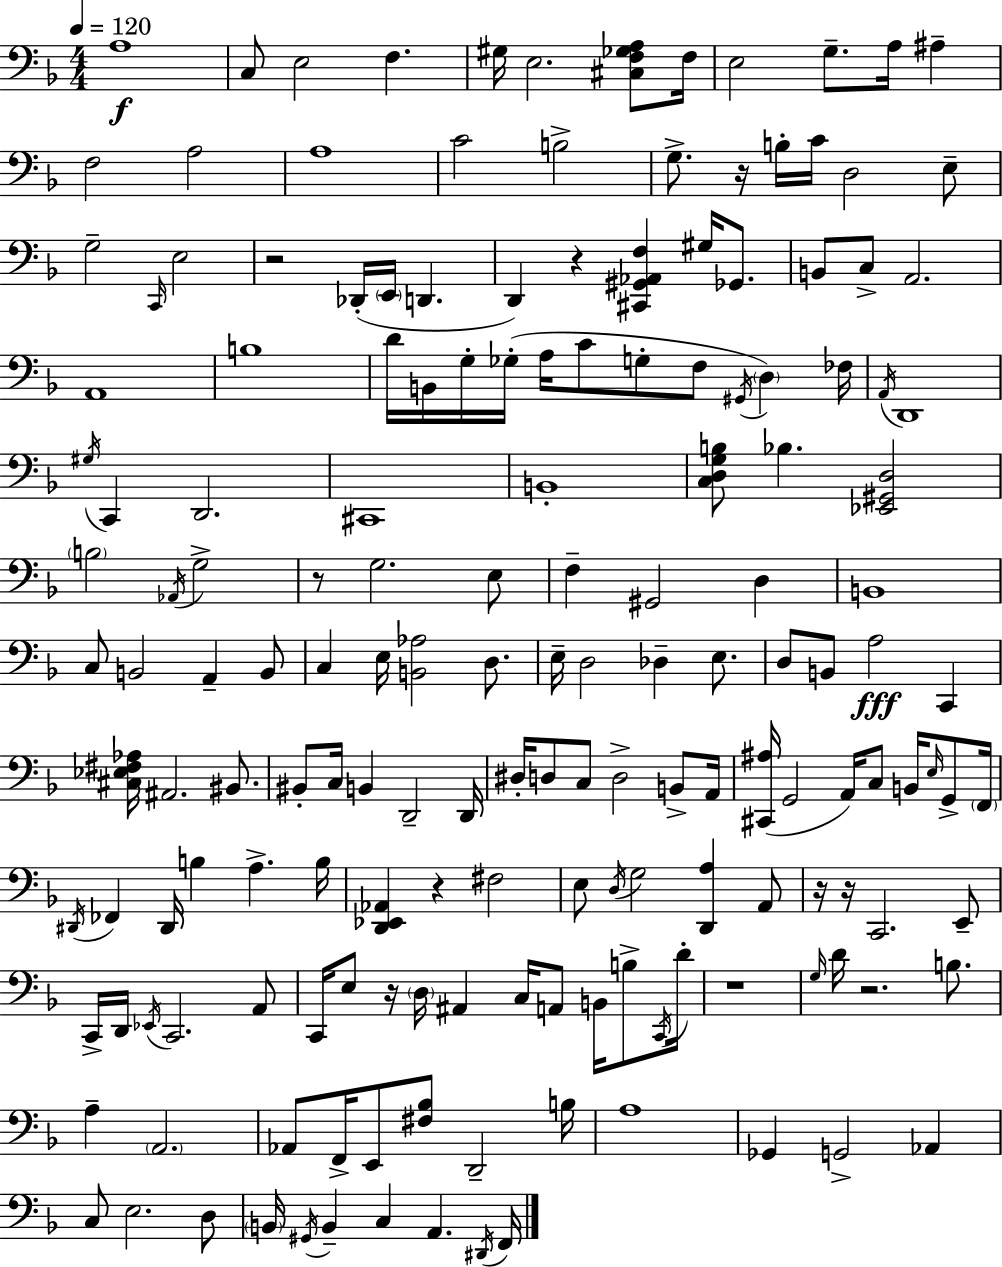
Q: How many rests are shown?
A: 10